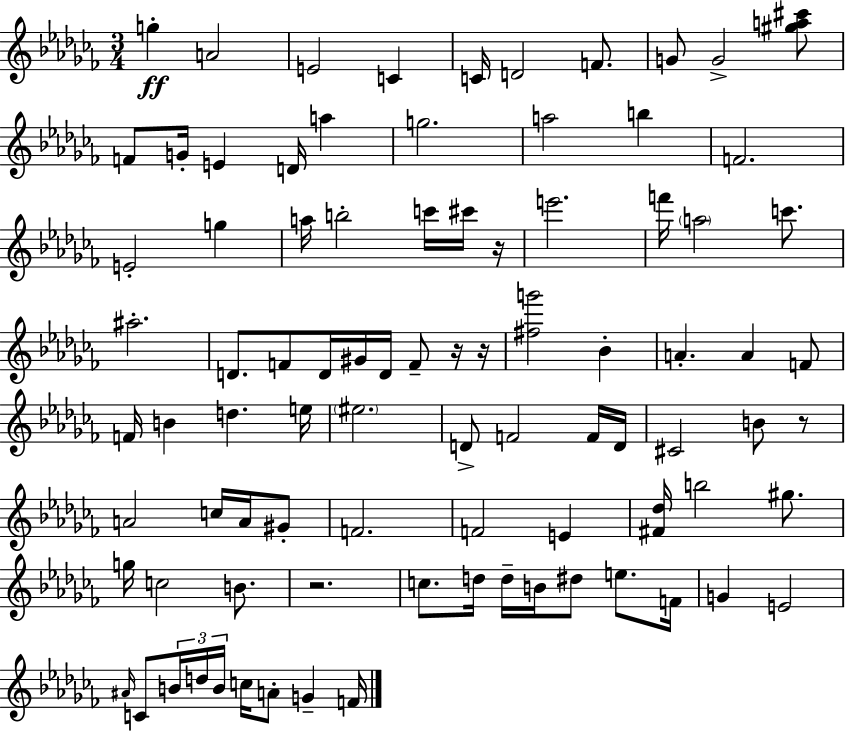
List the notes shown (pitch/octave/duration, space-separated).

G5/q A4/h E4/h C4/q C4/s D4/h F4/e. G4/e G4/h [G#5,A5,C#6]/e F4/e G4/s E4/q D4/s A5/q G5/h. A5/h B5/q F4/h. E4/h G5/q A5/s B5/h C6/s C#6/s R/s E6/h. F6/s A5/h C6/e. A#5/h. D4/e. F4/e D4/s G#4/s D4/s F4/e R/s R/s [F#5,G6]/h Bb4/q A4/q. A4/q F4/e F4/s B4/q D5/q. E5/s E#5/h. D4/e F4/h F4/s D4/s C#4/h B4/e R/e A4/h C5/s A4/s G#4/e F4/h. F4/h E4/q [F#4,Db5]/s B5/h G#5/e. G5/s C5/h B4/e. R/h. C5/e. D5/s D5/s B4/s D#5/e E5/e. F4/s G4/q E4/h {A#4/s} C4/e 3(B4/s D5/s B4/s) C5/s A4/e G4/q F4/s